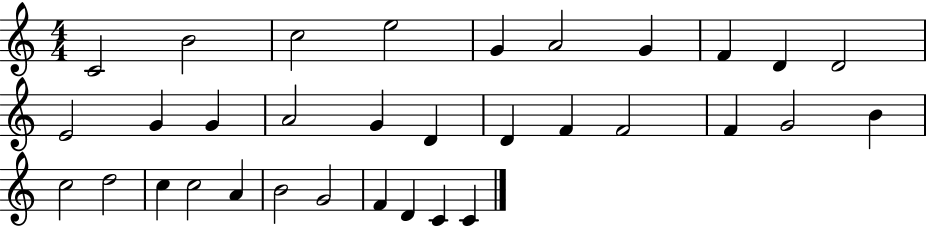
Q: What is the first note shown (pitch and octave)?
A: C4